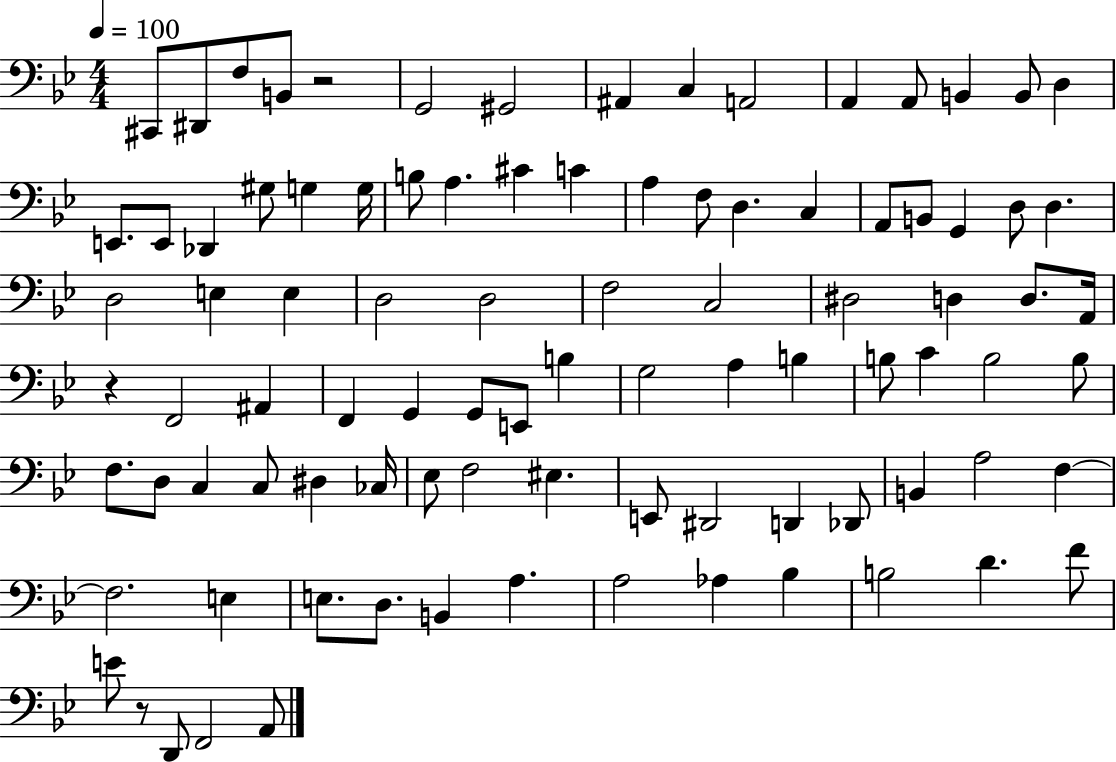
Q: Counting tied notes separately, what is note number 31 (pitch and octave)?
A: G2